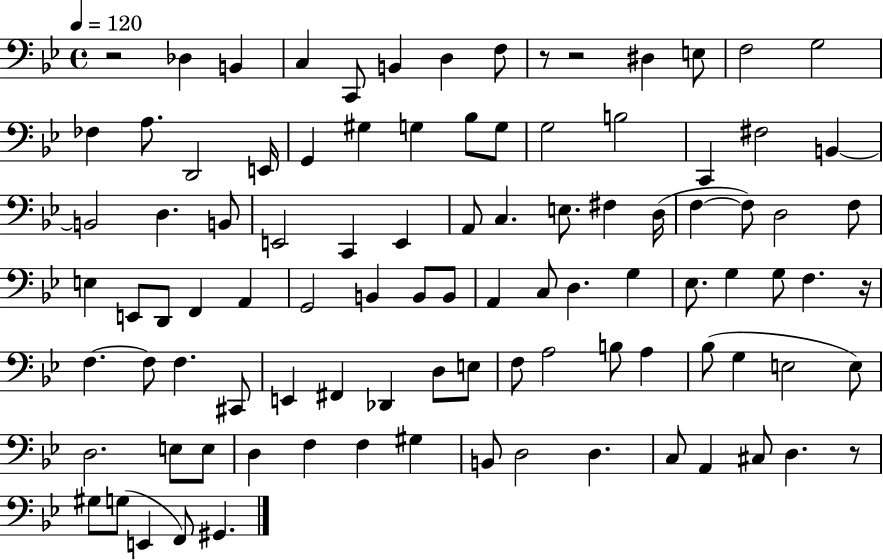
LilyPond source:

{
  \clef bass
  \time 4/4
  \defaultTimeSignature
  \key bes \major
  \tempo 4 = 120
  r2 des4 b,4 | c4 c,8 b,4 d4 f8 | r8 r2 dis4 e8 | f2 g2 | \break fes4 a8. d,2 e,16 | g,4 gis4 g4 bes8 g8 | g2 b2 | c,4 fis2 b,4~ | \break b,2 d4. b,8 | e,2 c,4 e,4 | a,8 c4. e8. fis4 d16( | f4~ f8) d2 f8 | \break e4 e,8 d,8 f,4 a,4 | g,2 b,4 b,8 b,8 | a,4 c8 d4. g4 | ees8. g4 g8 f4. r16 | \break f4.~ f8 f4. cis,8 | e,4 fis,4 des,4 d8 e8 | f8 a2 b8 a4 | bes8( g4 e2 e8) | \break d2. e8 e8 | d4 f4 f4 gis4 | b,8 d2 d4. | c8 a,4 cis8 d4. r8 | \break gis8 g8( e,4 f,8) gis,4. | \bar "|."
}